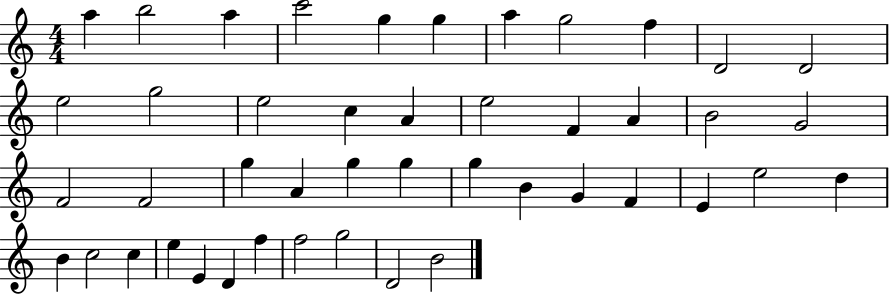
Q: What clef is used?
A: treble